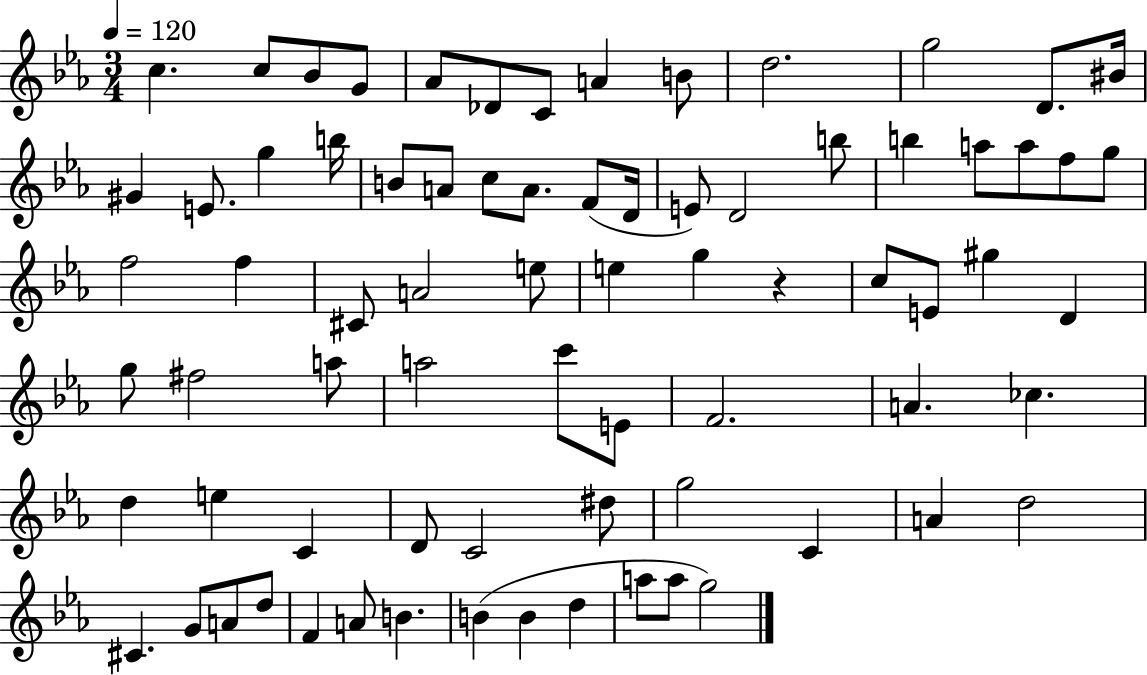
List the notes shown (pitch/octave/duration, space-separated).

C5/q. C5/e Bb4/e G4/e Ab4/e Db4/e C4/e A4/q B4/e D5/h. G5/h D4/e. B#4/s G#4/q E4/e. G5/q B5/s B4/e A4/e C5/e A4/e. F4/e D4/s E4/e D4/h B5/e B5/q A5/e A5/e F5/e G5/e F5/h F5/q C#4/e A4/h E5/e E5/q G5/q R/q C5/e E4/e G#5/q D4/q G5/e F#5/h A5/e A5/h C6/e E4/e F4/h. A4/q. Cb5/q. D5/q E5/q C4/q D4/e C4/h D#5/e G5/h C4/q A4/q D5/h C#4/q. G4/e A4/e D5/e F4/q A4/e B4/q. B4/q B4/q D5/q A5/e A5/e G5/h